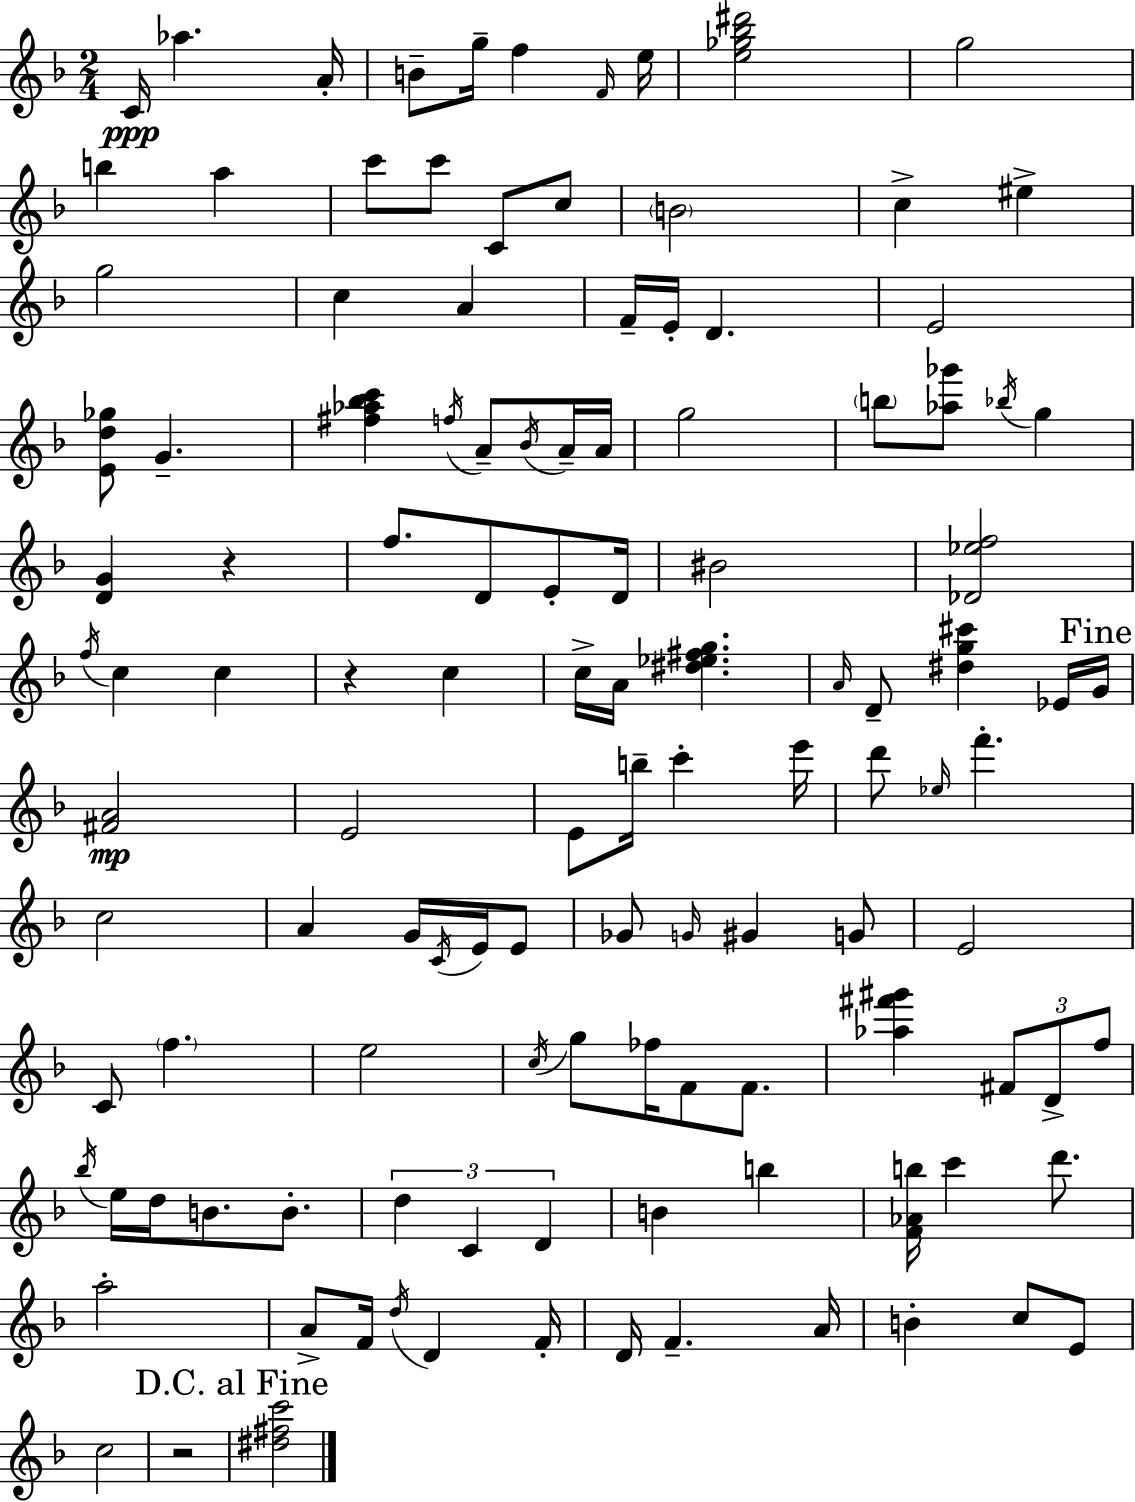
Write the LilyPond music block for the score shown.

{
  \clef treble
  \numericTimeSignature
  \time 2/4
  \key f \major
  c'16\ppp aes''4. a'16-. | b'8-- g''16-- f''4 \grace { f'16 } e''16 | <e'' ges'' bes'' dis'''>2 | g''2 | \break b''4 a''4 | c'''8 c'''8 c'8 c''8 | \parenthesize b'2 | c''4-> eis''4-> | \break g''2 | c''4 a'4 | f'16-- e'16-. d'4. | e'2 | \break <e' d'' ges''>8 g'4.-- | <fis'' aes'' bes'' c'''>4 \acciaccatura { f''16 } a'8-- \acciaccatura { bes'16 } a'16-- a'16 | g''2 | \parenthesize b''8 <aes'' ges'''>8 \acciaccatura { bes''16 } g''4 | \break <d' g'>4 r4 | f''8. d'8 e'8-. d'16 | bis'2 | <des' ees'' f''>2 | \break \acciaccatura { f''16 } c''4 c''4 | r4 c''4 | c''16-> a'16 <dis'' ees'' fis'' g''>4. | \grace { a'16 } d'8-- <dis'' g'' cis'''>4 ees'16 g'16 | \break \once \override Score.RehearsalMark.break-visibility = #begin-of-line-invisible \once \override Score.RehearsalMark.self-alignment-X = #RIGHT \mark "Fine" <fis' a'>2\mp | e'2 | e'8 b''16-- c'''4-. e'''16 | d'''8 \grace { ees''16 } f'''4.-. | \break c''2 | a'4 g'16 \acciaccatura { c'16 } e'16 e'8 | ges'8 \grace { g'16 } gis'4 g'8 | e'2 | \break c'8 \parenthesize f''4. | e''2 | \acciaccatura { c''16 } g''8 fes''16 f'8 f'8. | <aes'' fis''' gis'''>4 \tuplet 3/2 { fis'8 d'8-> f''8 } | \break \acciaccatura { bes''16 } e''16 d''16 b'8. b'8.-. | \tuplet 3/2 { d''4 c'4 d'4 } | b'4 b''4 | <f' aes' b''>16 c'''4 d'''8. | \break a''2-. | a'8-> f'16 \acciaccatura { d''16 } d'4 f'16-. | d'16 f'4.-- a'16 | b'4-. c''8 e'8 | \break c''2 | r2 | <dis'' fis'' c'''>2 | \once \override Score.RehearsalMark.break-visibility = #begin-of-line-invisible \once \override Score.RehearsalMark.self-alignment-X = #RIGHT \mark "D.C. al Fine" \bar "|."
}